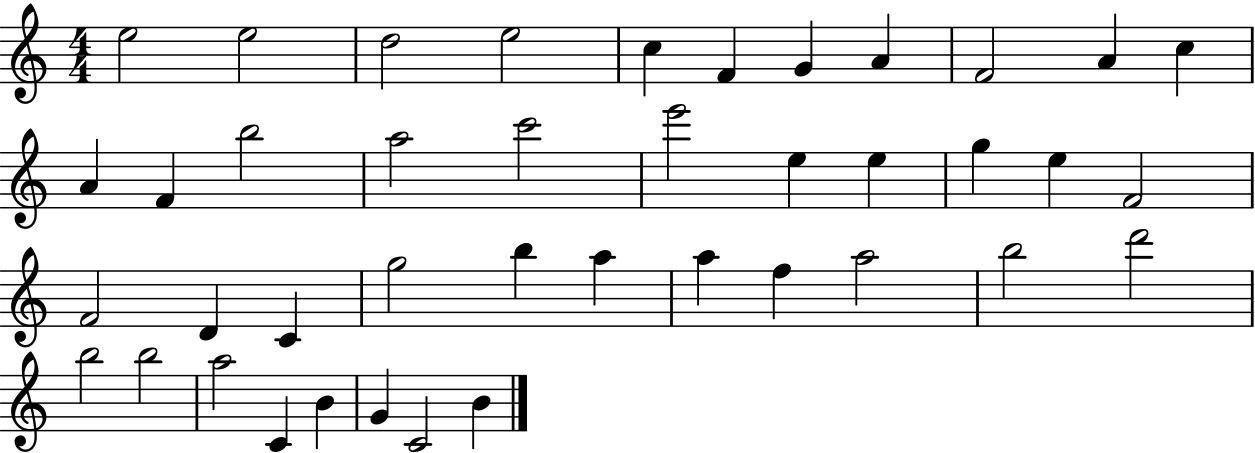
{
  \clef treble
  \numericTimeSignature
  \time 4/4
  \key c \major
  e''2 e''2 | d''2 e''2 | c''4 f'4 g'4 a'4 | f'2 a'4 c''4 | \break a'4 f'4 b''2 | a''2 c'''2 | e'''2 e''4 e''4 | g''4 e''4 f'2 | \break f'2 d'4 c'4 | g''2 b''4 a''4 | a''4 f''4 a''2 | b''2 d'''2 | \break b''2 b''2 | a''2 c'4 b'4 | g'4 c'2 b'4 | \bar "|."
}